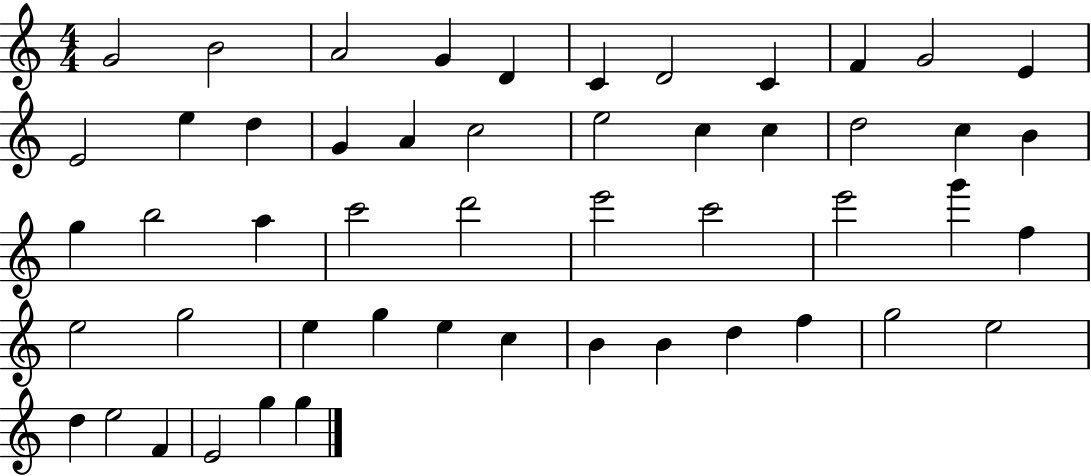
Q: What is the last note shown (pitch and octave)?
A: G5